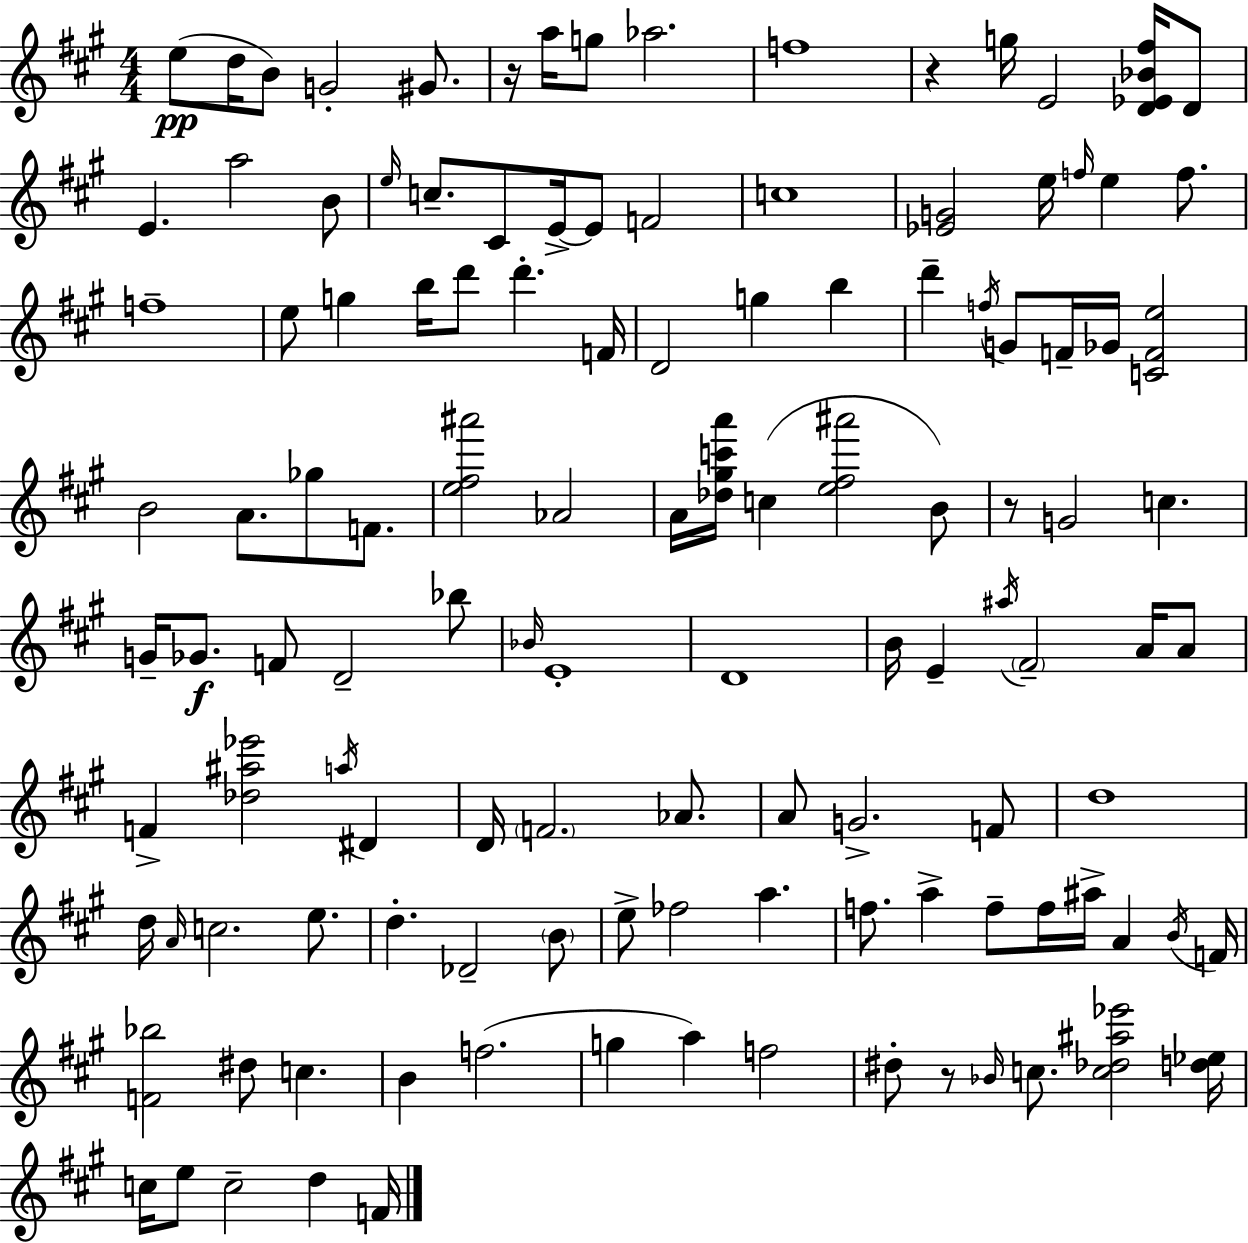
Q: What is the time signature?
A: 4/4